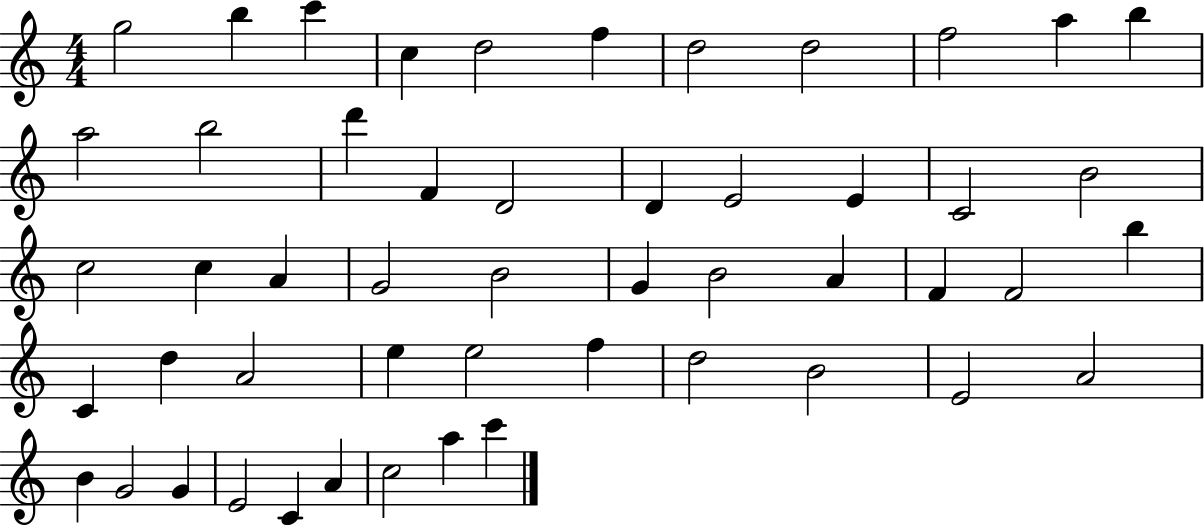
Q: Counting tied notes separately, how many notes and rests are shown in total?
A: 51